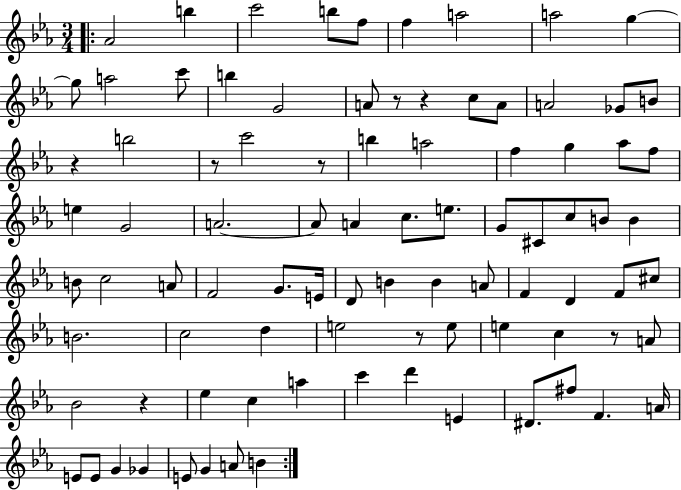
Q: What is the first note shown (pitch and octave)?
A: Ab4